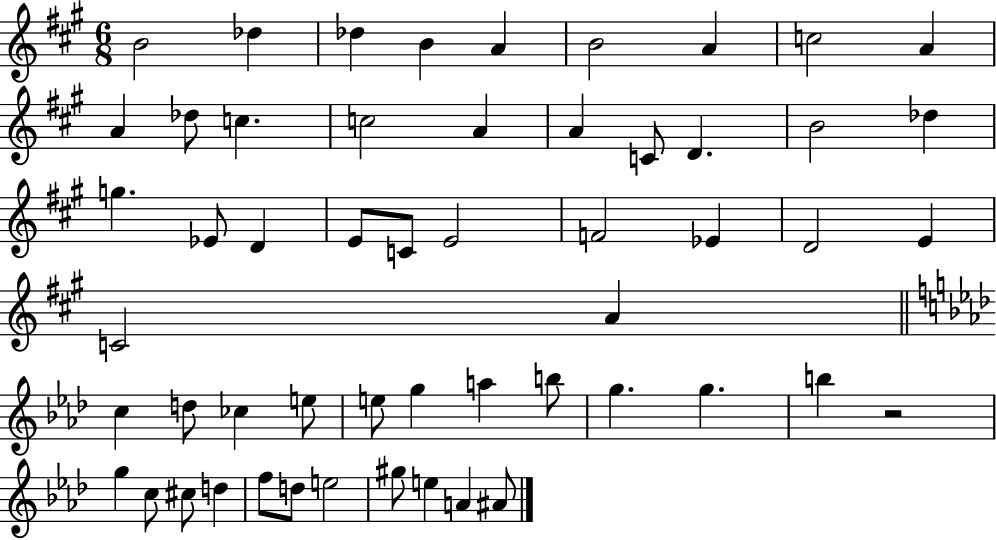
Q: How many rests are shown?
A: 1